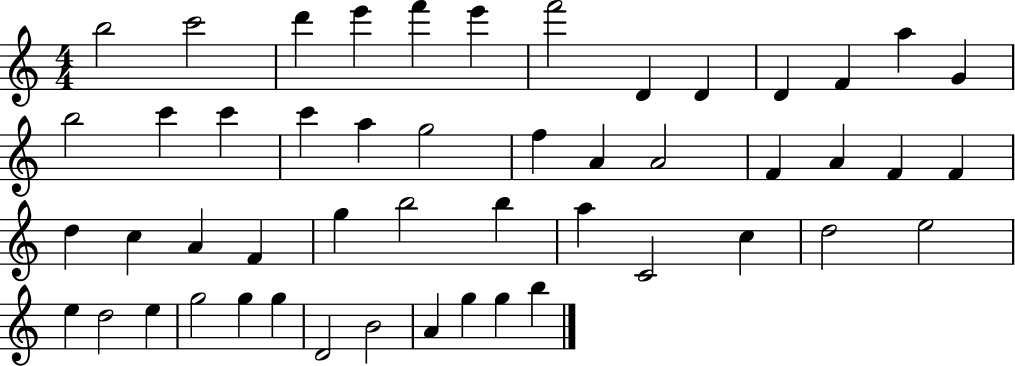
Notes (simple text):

B5/h C6/h D6/q E6/q F6/q E6/q F6/h D4/q D4/q D4/q F4/q A5/q G4/q B5/h C6/q C6/q C6/q A5/q G5/h F5/q A4/q A4/h F4/q A4/q F4/q F4/q D5/q C5/q A4/q F4/q G5/q B5/h B5/q A5/q C4/h C5/q D5/h E5/h E5/q D5/h E5/q G5/h G5/q G5/q D4/h B4/h A4/q G5/q G5/q B5/q